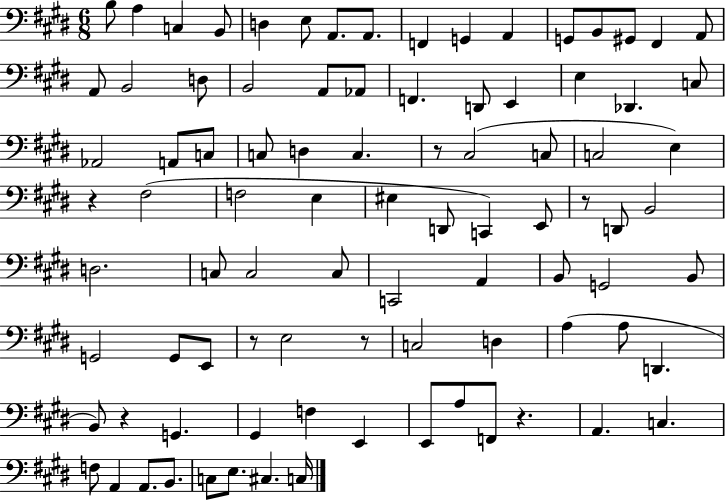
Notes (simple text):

B3/e A3/q C3/q B2/e D3/q E3/e A2/e. A2/e. F2/q G2/q A2/q G2/e B2/e G#2/e F#2/q A2/e A2/e B2/h D3/e B2/h A2/e Ab2/e F2/q. D2/e E2/q E3/q Db2/q. C3/e Ab2/h A2/e C3/e C3/e D3/q C3/q. R/e C#3/h C3/e C3/h E3/q R/q F#3/h F3/h E3/q E#3/q D2/e C2/q E2/e R/e D2/e B2/h D3/h. C3/e C3/h C3/e C2/h A2/q B2/e G2/h B2/e G2/h G2/e E2/e R/e E3/h R/e C3/h D3/q A3/q A3/e D2/q. B2/e R/q G2/q. G#2/q F3/q E2/q E2/e A3/e F2/e R/q. A2/q. C3/q. F3/e A2/q A2/e. B2/e. C3/e E3/e. C#3/q. C3/s